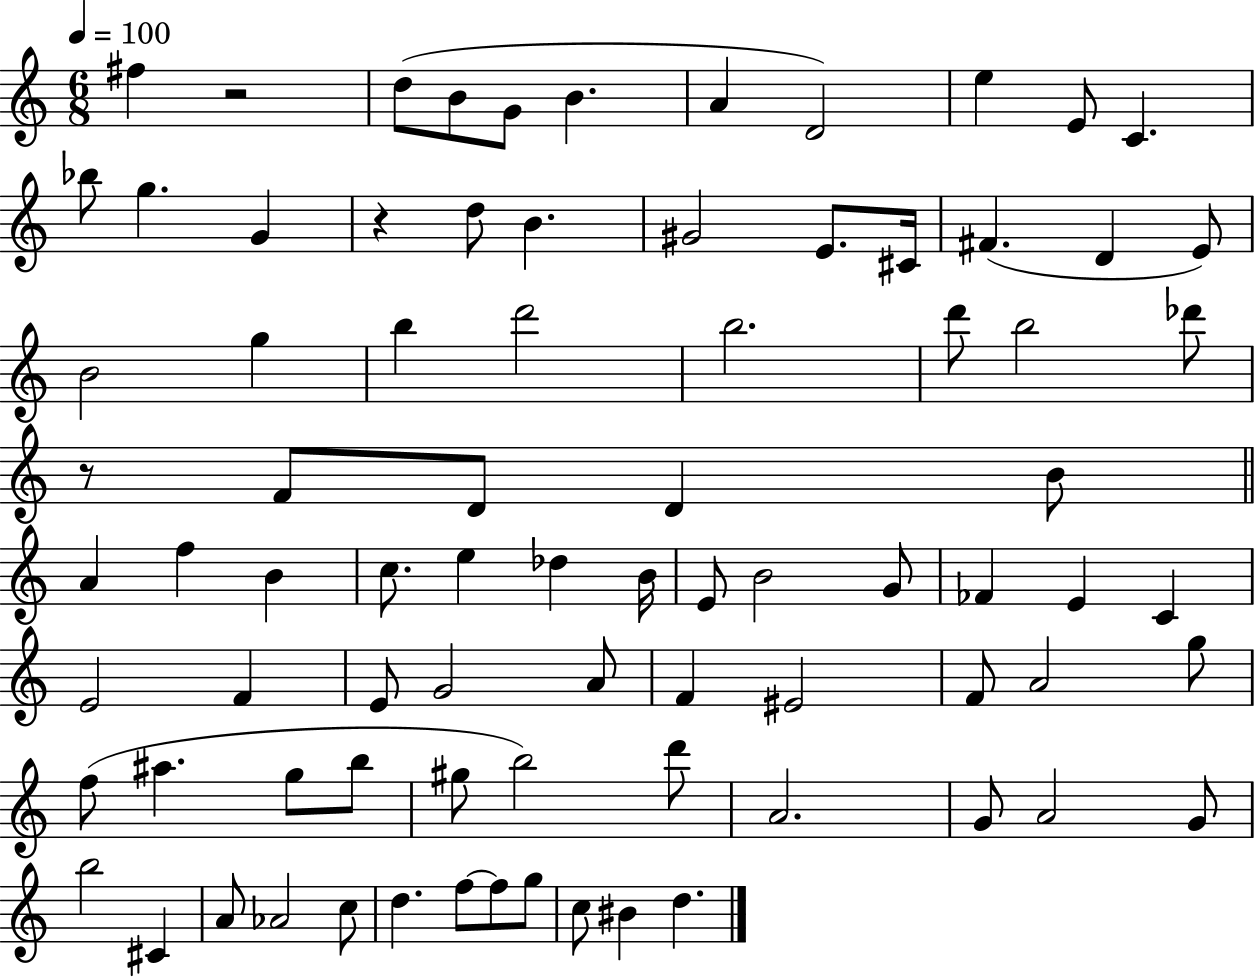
X:1
T:
M:6/8
L:1/8
Q:1/4=100
K:C
^f2 z4 | (d B G B3 | A2 D4) | e2 E C3 |
_b g3 G2 | z2 d B3 | ^G4 E3/2 ^C/2 | (^F3 D2 E) |
B4 g2 | b2 d'4 | b6 | d' b4 _d' |
z F D D2 B ||
K:C
A2 f2 B2 | c3/2 e2 _d2 B/2 | E B4 G | _F2 E2 C2 |
E4 F2 | E G4 A | F2 ^E4 | F A4 g |
(f ^a3 g b | ^g b4) d' | A6 | G A4 G |
b4 ^C2 | A _A4 c | d3 f- f g | c ^B2 d3 |]